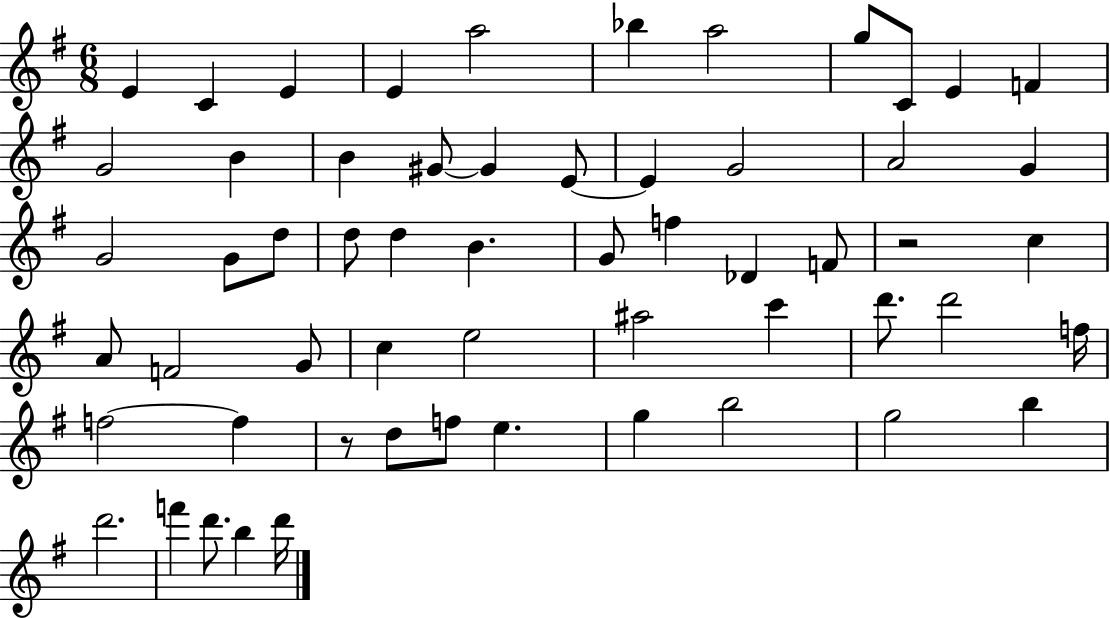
X:1
T:
M:6/8
L:1/8
K:G
E2 C2 E2 | E2 a4 | _b2 a4 | g C E2 =F2 |
G4 B2 | B2 ^G- ^G2 E- | E2 G4 | A4 G2 |
G4 G d | d d2 B3 | G =f2 _D2 =F | z4 c2 |
A =F4 G | c2 e4 | ^a4 c'2 | d'3/2 d'4 =f/2 |
=f4- =f2 | z d =f e3 | g2 b4 | g4 b2 |
d'6 | =f'2 d'3/2 b2 d'/2 |]